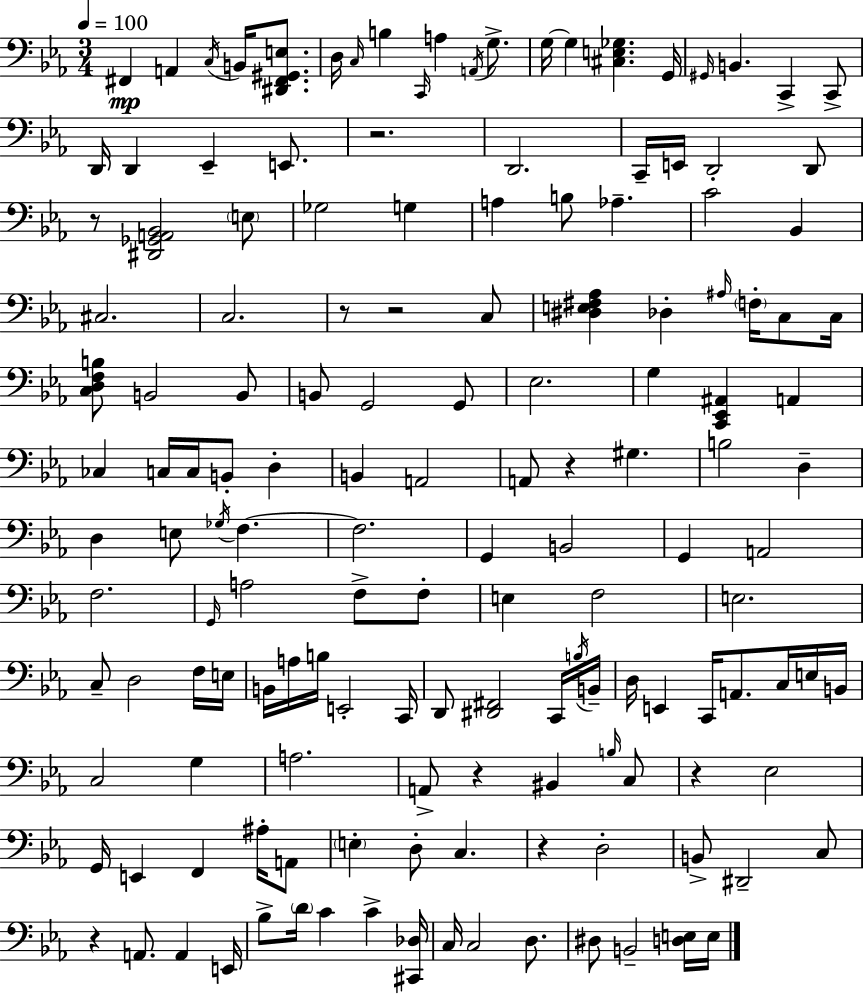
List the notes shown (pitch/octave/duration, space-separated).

F#2/q A2/q {C3/s} B2/s [D#2,F#2,G#2,E3]/e. D3/s {C3/s} B3/q {C2/s} A3/q {A2/s} G3/e. G3/s G3/q [C#3,E3,Gb3]/q. G2/s {G#2/s} B2/q. C2/q C2/e D2/s D2/q Eb2/q E2/e. R/h. D2/h. C2/s E2/s D2/h D2/e R/e [D#2,Gb2,A2,Bb2]/h E3/e Gb3/h G3/q A3/q B3/e Ab3/q. C4/h Bb2/q C#3/h. C3/h. R/e R/h C3/e [D#3,E3,F#3,Ab3]/q Db3/q {A#3/s} F3/s C3/e C3/s [C3,D3,F3,B3]/e B2/h B2/e B2/e G2/h G2/e Eb3/h. G3/q [C2,Eb2,A#2]/q A2/q Cb3/q C3/s C3/s B2/e D3/q B2/q A2/h A2/e R/q G#3/q. B3/h D3/q D3/q E3/e {Gb3/s} F3/q. F3/h. G2/q B2/h G2/q A2/h F3/h. {G2/s} A3/h F3/e F3/e E3/q F3/h E3/h. C3/e D3/h F3/s E3/s B2/s A3/s B3/s E2/h C2/s D2/e [D#2,F#2]/h C2/s {B3/s} B2/s D3/s E2/q C2/s A2/e. C3/s E3/s B2/s C3/h G3/q A3/h. A2/e R/q B#2/q {B3/s} C3/e R/q Eb3/h G2/s E2/q F2/q A#3/s A2/e E3/q D3/e C3/q. R/q D3/h B2/e D#2/h C3/e R/q A2/e. A2/q E2/s Bb3/e D4/s C4/q C4/q [C#2,Db3]/s C3/s C3/h D3/e. D#3/e B2/h [D3,E3]/s E3/s